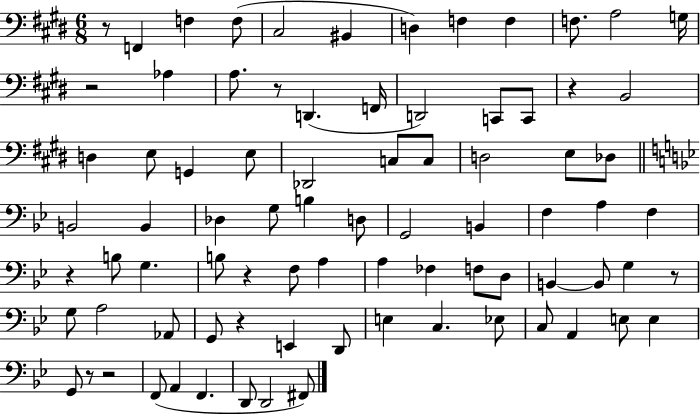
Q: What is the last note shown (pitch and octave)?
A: F#2